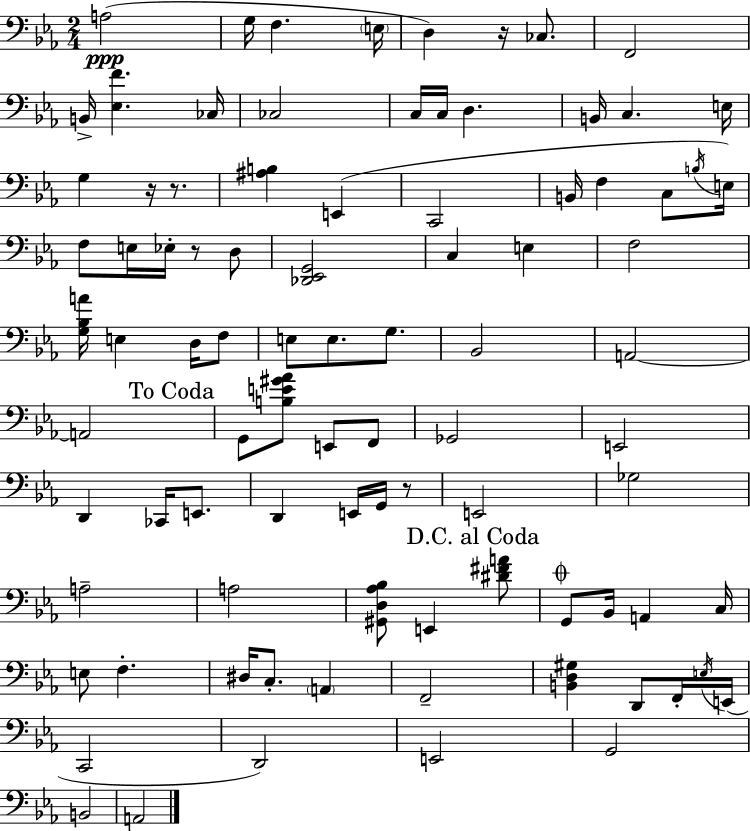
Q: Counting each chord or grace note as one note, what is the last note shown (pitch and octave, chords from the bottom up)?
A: A2